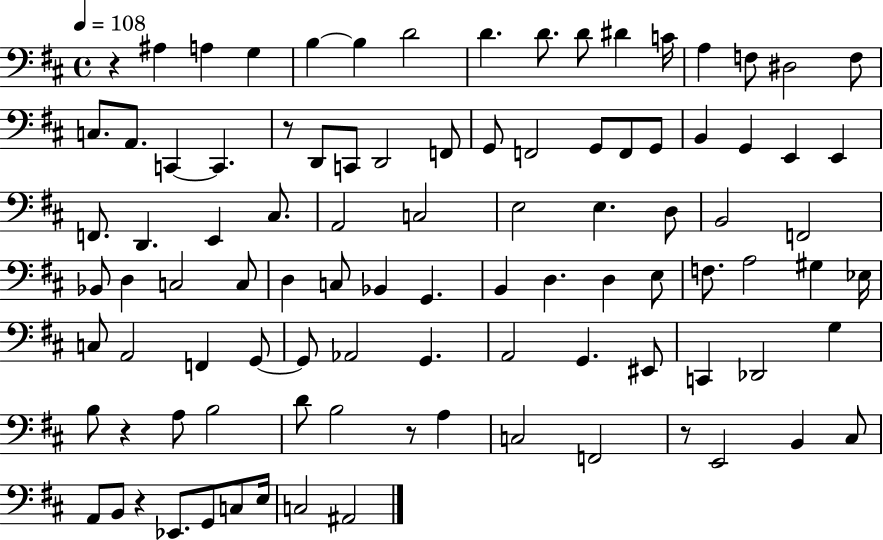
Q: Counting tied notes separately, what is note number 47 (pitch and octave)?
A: C3